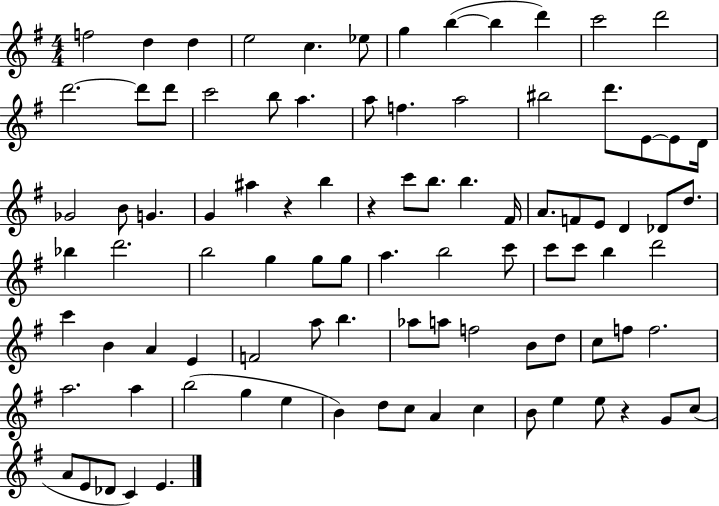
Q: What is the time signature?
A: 4/4